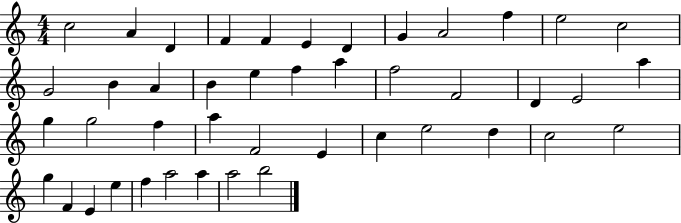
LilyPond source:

{
  \clef treble
  \numericTimeSignature
  \time 4/4
  \key c \major
  c''2 a'4 d'4 | f'4 f'4 e'4 d'4 | g'4 a'2 f''4 | e''2 c''2 | \break g'2 b'4 a'4 | b'4 e''4 f''4 a''4 | f''2 f'2 | d'4 e'2 a''4 | \break g''4 g''2 f''4 | a''4 f'2 e'4 | c''4 e''2 d''4 | c''2 e''2 | \break g''4 f'4 e'4 e''4 | f''4 a''2 a''4 | a''2 b''2 | \bar "|."
}